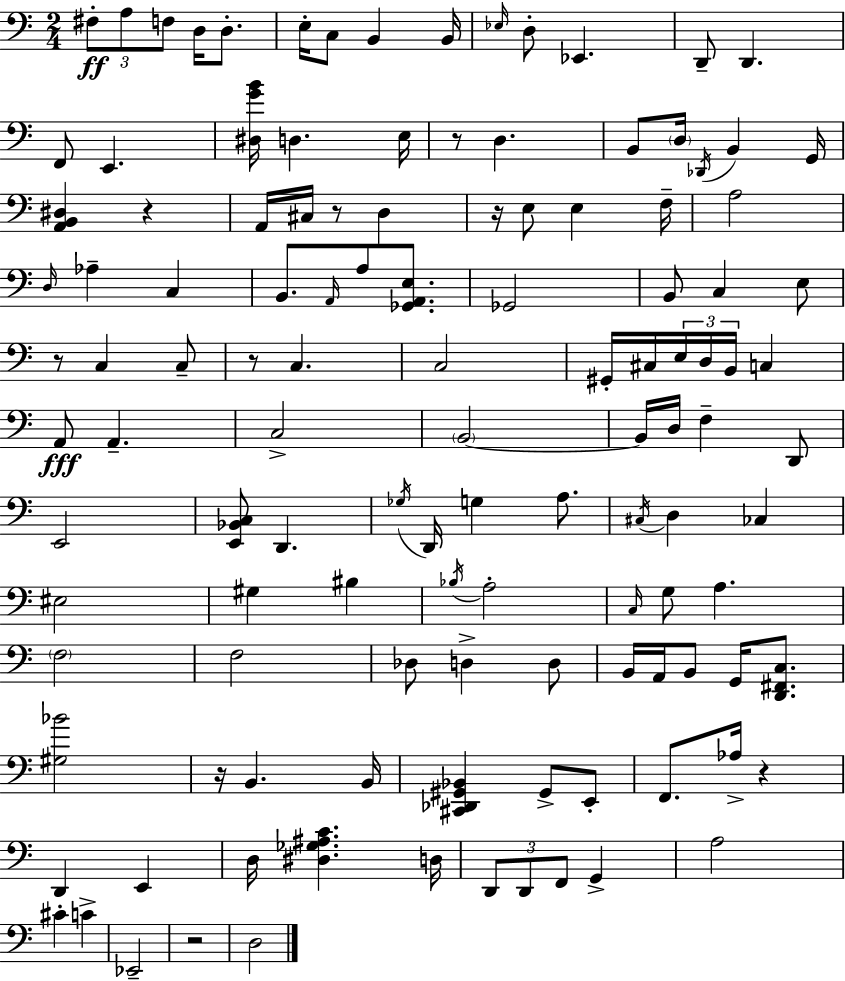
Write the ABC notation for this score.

X:1
T:
M:2/4
L:1/8
K:C clef=bass
(3!ff!.^F, A, =F, D,/2 .D,3/2 | .E,/2 C, B,,2 B,,/2 | {_E,/2} .D, _E,,3 | !tenuto!D,, D,,3 |
F,, E,,3 | [^D,GB]/2 =D,3 E,/2 | z D,3 | B,, D,/2 {/_D,,/2} B,,2 G,,/2 |
[A,,B,,^D,]2 z2 | A,,/2 ^C,/2 z D,2 | z/2 E, E,2 !tenuto!F,/2 | A,4 |
{D,/2} !tenuto!_A,2 C,2 | B,,3/2 {A,,/2} A, [_G,,A,,E,]3/2 | _G,,4 | B,, C,2 E, |
z C,2 !tenuto!C, | z C,3 | C,4 | .^G,,/2 ^C,/2 (3E,/2 D,/2 B,,/2 =C,2 |
!fff!A,, !tenuto!A,,3 | !accent!C,4 | B,,4- | B,,/2 D,/2 !tenuto!F,2 D,, |
E,,4 | [E,,_B,,C,] D,,3 | {/_G,/2} D,,/2 =G,2 A,3/2 | {/^C,/2} D,2 _C,2 |
^E,4 | ^G,2 ^B,2 | {/_B,/2} .A,4 | {C,/2} G, A,3 |
F,4 | F,4 | _D, !accent!=D,2 =D, | B,,/2 A,,/2 B,, G,,/2 [D,,^F,,C,]3/2 |
[^G,_B]4 | z/2 B,,3 B,,/2 | [^C,,_D,,^G,,_B,,]2 !accent!^G,, .E,, | F,,3/2 !accent!_A,/2 z2 |
D,,2 E,,2 | D,/2 [^D,_G,^A,C]3 =D,/2 | (3D,, D,, F,, !accent!G,,2 | A,4 |
.^C2 !accent!=C2 | !tenuto!_E,,4 | z4 | D,4 |]